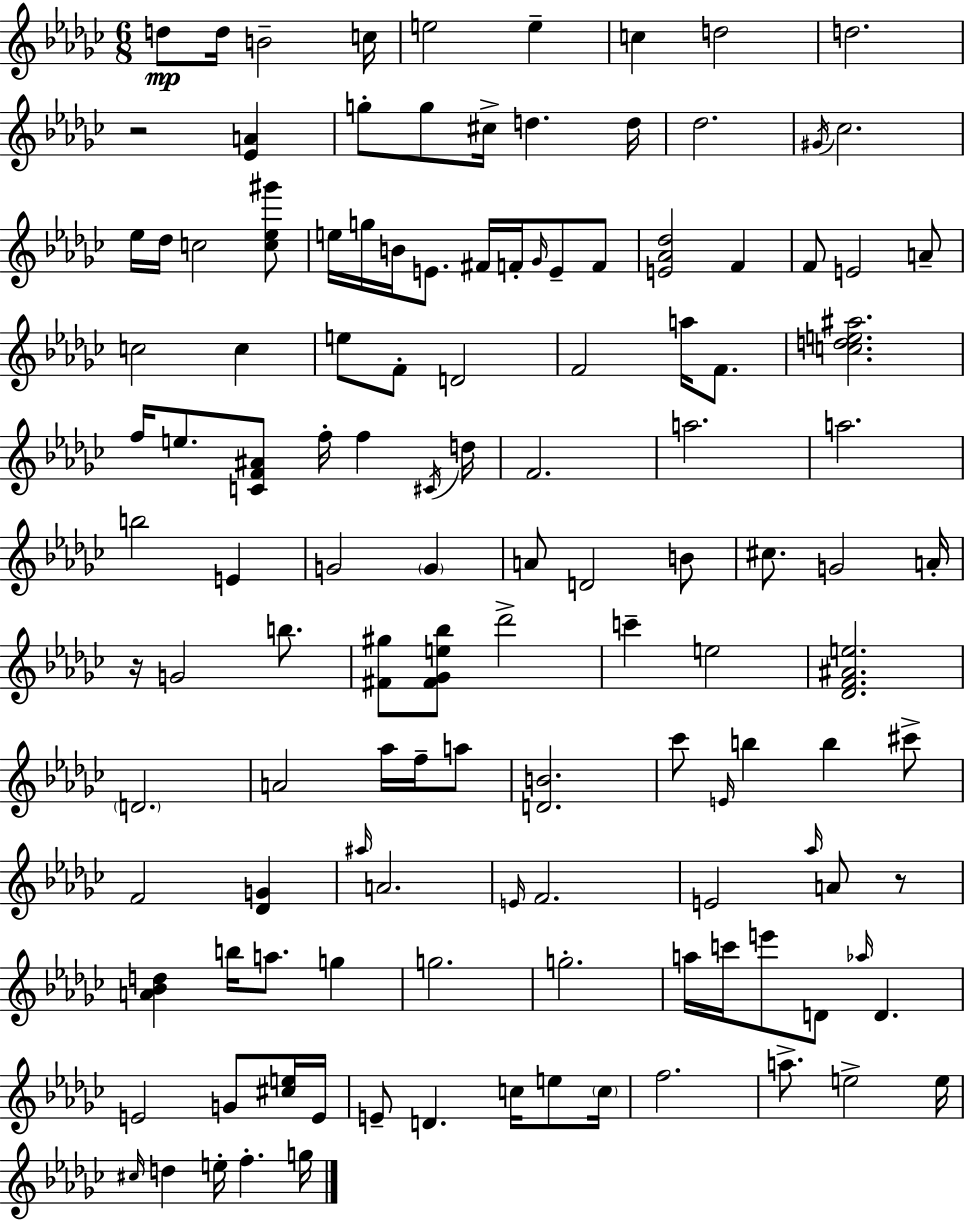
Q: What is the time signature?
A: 6/8